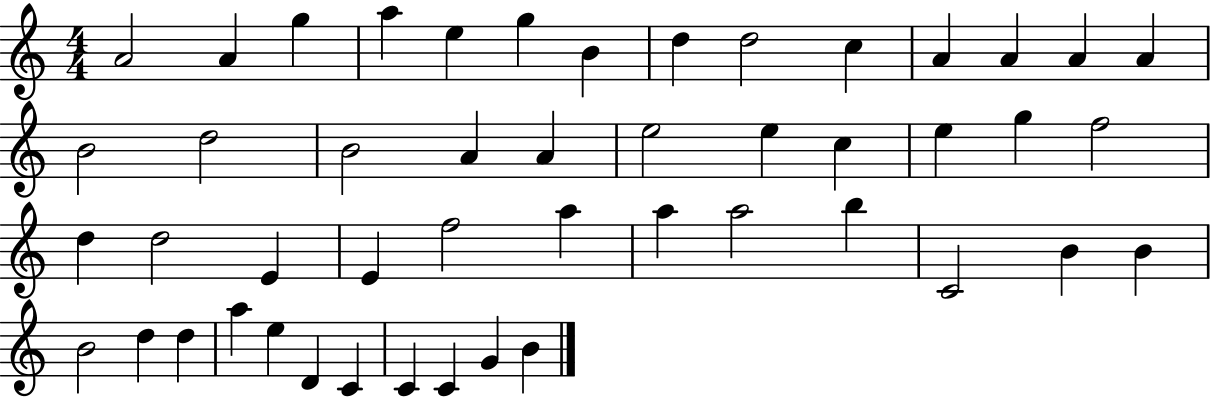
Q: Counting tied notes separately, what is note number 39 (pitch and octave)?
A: D5